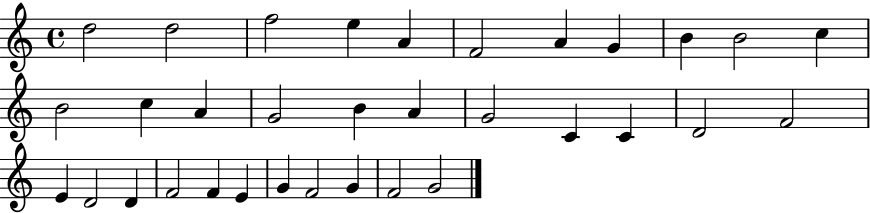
D5/h D5/h F5/h E5/q A4/q F4/h A4/q G4/q B4/q B4/h C5/q B4/h C5/q A4/q G4/h B4/q A4/q G4/h C4/q C4/q D4/h F4/h E4/q D4/h D4/q F4/h F4/q E4/q G4/q F4/h G4/q F4/h G4/h